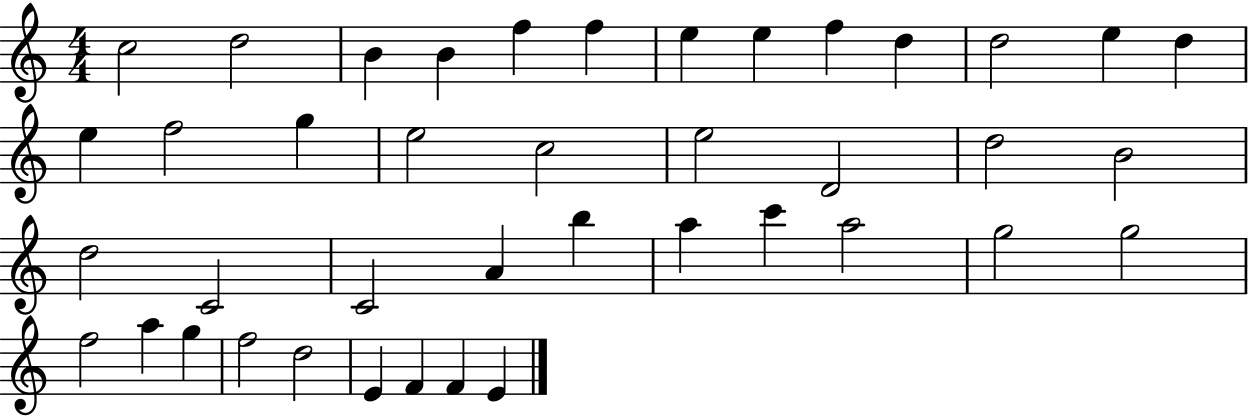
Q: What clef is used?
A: treble